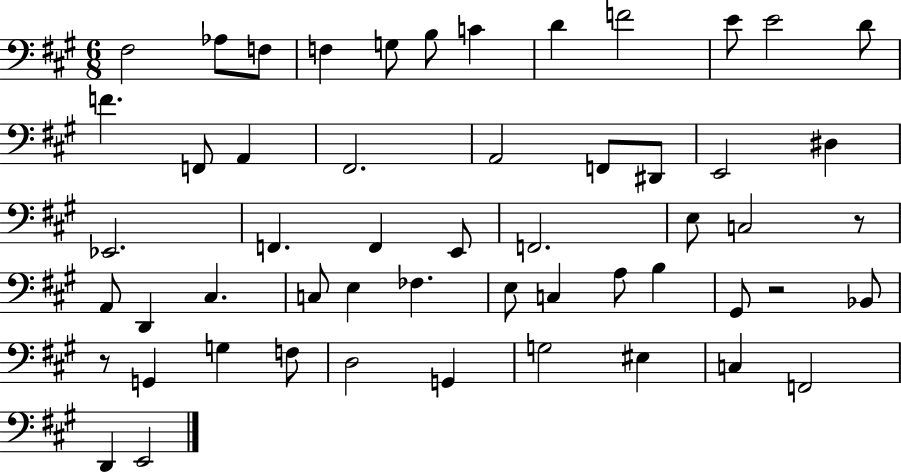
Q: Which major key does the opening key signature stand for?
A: A major